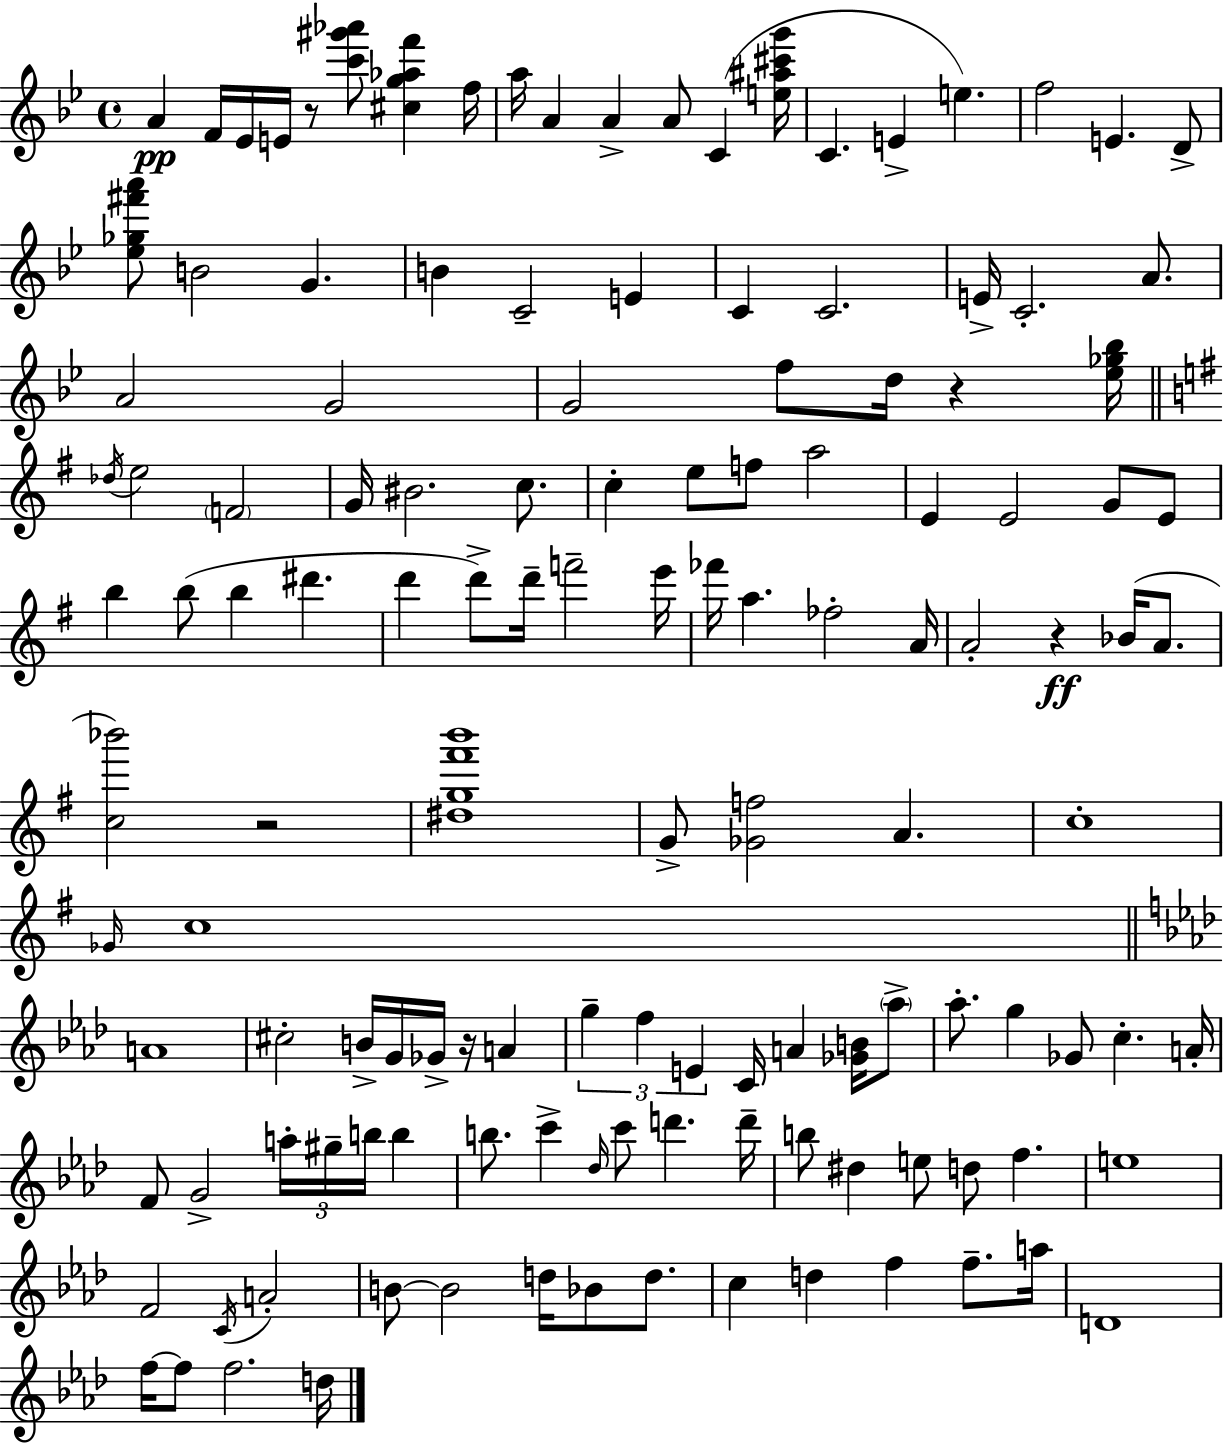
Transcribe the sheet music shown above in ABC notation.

X:1
T:
M:C
L:1/8
K:Gm
!pp!A2 F/2 E/2 =E/2 z [c'^g'_a'] [^c=g_af']2 f/2 | a/2 A2 !accent!A2 A (C2 [=e^a^c'g']/2 | C3 !accent!=E2 =e3) | f4 =E3 !accent!D |
[e_g^f'a'] =B4 =G3 | =B2 !tenuto!C4 =E2 | C2 C6 | !accent!=E/2 .C6 A3/2 |
A4 G4 | G4 f d/2 z2 [e_gb]/2 ||
K:Em
{/_d/2} e4 =F4 | G/2 ^B6 c3/2 | .c2 e =f a4 | E2 E4 G E |
b2 (b b2 ^d'3 | d'2 !accent!d') !tenuto!d'/2 !tenuto!=f'4 e'/2 | _f'/2 a3 ._f4 A/2 | .A4 !ff!z2 (_B/2 A3/2 |
[c_b']4) z4 | [^dgf'b']8 | !accent!G [_G=f]4 A3 | .c8 |
{_G/2} c8 ||
K:Ab
=A8 | .^c4 !accent!=B/2 G/2 !accent!_G/2 z/2 =A2 | (3!tenuto!g2 f2 =E2 C/2 =A2 [_G=B]/2 !accent!_a | .a3/2 g2 _G .c3 .=A/2 |
F !accent!G4 (3.=a/2 !tenuto!^g/2 =b/2 =b2 | =b3/2 !accent!c'2 {d/2} c' =d'3 !tenuto!=d'/2 | =b ^d2 =e =d f3 | =e8 |
F4 {/C/2} .=A4 | =B- =B4 =d/2 _B =d3/2 | c2 =d2 f2 !tenuto!f3/2 =a/2 | =D8 |
f/2- f f6 =d/2 |]